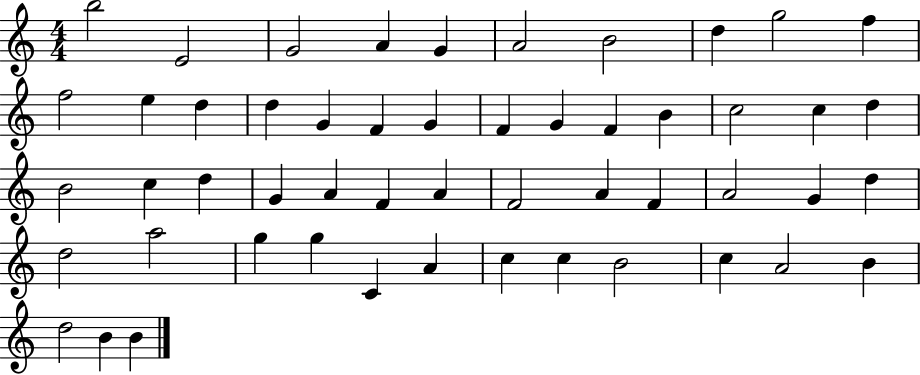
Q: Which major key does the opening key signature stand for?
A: C major